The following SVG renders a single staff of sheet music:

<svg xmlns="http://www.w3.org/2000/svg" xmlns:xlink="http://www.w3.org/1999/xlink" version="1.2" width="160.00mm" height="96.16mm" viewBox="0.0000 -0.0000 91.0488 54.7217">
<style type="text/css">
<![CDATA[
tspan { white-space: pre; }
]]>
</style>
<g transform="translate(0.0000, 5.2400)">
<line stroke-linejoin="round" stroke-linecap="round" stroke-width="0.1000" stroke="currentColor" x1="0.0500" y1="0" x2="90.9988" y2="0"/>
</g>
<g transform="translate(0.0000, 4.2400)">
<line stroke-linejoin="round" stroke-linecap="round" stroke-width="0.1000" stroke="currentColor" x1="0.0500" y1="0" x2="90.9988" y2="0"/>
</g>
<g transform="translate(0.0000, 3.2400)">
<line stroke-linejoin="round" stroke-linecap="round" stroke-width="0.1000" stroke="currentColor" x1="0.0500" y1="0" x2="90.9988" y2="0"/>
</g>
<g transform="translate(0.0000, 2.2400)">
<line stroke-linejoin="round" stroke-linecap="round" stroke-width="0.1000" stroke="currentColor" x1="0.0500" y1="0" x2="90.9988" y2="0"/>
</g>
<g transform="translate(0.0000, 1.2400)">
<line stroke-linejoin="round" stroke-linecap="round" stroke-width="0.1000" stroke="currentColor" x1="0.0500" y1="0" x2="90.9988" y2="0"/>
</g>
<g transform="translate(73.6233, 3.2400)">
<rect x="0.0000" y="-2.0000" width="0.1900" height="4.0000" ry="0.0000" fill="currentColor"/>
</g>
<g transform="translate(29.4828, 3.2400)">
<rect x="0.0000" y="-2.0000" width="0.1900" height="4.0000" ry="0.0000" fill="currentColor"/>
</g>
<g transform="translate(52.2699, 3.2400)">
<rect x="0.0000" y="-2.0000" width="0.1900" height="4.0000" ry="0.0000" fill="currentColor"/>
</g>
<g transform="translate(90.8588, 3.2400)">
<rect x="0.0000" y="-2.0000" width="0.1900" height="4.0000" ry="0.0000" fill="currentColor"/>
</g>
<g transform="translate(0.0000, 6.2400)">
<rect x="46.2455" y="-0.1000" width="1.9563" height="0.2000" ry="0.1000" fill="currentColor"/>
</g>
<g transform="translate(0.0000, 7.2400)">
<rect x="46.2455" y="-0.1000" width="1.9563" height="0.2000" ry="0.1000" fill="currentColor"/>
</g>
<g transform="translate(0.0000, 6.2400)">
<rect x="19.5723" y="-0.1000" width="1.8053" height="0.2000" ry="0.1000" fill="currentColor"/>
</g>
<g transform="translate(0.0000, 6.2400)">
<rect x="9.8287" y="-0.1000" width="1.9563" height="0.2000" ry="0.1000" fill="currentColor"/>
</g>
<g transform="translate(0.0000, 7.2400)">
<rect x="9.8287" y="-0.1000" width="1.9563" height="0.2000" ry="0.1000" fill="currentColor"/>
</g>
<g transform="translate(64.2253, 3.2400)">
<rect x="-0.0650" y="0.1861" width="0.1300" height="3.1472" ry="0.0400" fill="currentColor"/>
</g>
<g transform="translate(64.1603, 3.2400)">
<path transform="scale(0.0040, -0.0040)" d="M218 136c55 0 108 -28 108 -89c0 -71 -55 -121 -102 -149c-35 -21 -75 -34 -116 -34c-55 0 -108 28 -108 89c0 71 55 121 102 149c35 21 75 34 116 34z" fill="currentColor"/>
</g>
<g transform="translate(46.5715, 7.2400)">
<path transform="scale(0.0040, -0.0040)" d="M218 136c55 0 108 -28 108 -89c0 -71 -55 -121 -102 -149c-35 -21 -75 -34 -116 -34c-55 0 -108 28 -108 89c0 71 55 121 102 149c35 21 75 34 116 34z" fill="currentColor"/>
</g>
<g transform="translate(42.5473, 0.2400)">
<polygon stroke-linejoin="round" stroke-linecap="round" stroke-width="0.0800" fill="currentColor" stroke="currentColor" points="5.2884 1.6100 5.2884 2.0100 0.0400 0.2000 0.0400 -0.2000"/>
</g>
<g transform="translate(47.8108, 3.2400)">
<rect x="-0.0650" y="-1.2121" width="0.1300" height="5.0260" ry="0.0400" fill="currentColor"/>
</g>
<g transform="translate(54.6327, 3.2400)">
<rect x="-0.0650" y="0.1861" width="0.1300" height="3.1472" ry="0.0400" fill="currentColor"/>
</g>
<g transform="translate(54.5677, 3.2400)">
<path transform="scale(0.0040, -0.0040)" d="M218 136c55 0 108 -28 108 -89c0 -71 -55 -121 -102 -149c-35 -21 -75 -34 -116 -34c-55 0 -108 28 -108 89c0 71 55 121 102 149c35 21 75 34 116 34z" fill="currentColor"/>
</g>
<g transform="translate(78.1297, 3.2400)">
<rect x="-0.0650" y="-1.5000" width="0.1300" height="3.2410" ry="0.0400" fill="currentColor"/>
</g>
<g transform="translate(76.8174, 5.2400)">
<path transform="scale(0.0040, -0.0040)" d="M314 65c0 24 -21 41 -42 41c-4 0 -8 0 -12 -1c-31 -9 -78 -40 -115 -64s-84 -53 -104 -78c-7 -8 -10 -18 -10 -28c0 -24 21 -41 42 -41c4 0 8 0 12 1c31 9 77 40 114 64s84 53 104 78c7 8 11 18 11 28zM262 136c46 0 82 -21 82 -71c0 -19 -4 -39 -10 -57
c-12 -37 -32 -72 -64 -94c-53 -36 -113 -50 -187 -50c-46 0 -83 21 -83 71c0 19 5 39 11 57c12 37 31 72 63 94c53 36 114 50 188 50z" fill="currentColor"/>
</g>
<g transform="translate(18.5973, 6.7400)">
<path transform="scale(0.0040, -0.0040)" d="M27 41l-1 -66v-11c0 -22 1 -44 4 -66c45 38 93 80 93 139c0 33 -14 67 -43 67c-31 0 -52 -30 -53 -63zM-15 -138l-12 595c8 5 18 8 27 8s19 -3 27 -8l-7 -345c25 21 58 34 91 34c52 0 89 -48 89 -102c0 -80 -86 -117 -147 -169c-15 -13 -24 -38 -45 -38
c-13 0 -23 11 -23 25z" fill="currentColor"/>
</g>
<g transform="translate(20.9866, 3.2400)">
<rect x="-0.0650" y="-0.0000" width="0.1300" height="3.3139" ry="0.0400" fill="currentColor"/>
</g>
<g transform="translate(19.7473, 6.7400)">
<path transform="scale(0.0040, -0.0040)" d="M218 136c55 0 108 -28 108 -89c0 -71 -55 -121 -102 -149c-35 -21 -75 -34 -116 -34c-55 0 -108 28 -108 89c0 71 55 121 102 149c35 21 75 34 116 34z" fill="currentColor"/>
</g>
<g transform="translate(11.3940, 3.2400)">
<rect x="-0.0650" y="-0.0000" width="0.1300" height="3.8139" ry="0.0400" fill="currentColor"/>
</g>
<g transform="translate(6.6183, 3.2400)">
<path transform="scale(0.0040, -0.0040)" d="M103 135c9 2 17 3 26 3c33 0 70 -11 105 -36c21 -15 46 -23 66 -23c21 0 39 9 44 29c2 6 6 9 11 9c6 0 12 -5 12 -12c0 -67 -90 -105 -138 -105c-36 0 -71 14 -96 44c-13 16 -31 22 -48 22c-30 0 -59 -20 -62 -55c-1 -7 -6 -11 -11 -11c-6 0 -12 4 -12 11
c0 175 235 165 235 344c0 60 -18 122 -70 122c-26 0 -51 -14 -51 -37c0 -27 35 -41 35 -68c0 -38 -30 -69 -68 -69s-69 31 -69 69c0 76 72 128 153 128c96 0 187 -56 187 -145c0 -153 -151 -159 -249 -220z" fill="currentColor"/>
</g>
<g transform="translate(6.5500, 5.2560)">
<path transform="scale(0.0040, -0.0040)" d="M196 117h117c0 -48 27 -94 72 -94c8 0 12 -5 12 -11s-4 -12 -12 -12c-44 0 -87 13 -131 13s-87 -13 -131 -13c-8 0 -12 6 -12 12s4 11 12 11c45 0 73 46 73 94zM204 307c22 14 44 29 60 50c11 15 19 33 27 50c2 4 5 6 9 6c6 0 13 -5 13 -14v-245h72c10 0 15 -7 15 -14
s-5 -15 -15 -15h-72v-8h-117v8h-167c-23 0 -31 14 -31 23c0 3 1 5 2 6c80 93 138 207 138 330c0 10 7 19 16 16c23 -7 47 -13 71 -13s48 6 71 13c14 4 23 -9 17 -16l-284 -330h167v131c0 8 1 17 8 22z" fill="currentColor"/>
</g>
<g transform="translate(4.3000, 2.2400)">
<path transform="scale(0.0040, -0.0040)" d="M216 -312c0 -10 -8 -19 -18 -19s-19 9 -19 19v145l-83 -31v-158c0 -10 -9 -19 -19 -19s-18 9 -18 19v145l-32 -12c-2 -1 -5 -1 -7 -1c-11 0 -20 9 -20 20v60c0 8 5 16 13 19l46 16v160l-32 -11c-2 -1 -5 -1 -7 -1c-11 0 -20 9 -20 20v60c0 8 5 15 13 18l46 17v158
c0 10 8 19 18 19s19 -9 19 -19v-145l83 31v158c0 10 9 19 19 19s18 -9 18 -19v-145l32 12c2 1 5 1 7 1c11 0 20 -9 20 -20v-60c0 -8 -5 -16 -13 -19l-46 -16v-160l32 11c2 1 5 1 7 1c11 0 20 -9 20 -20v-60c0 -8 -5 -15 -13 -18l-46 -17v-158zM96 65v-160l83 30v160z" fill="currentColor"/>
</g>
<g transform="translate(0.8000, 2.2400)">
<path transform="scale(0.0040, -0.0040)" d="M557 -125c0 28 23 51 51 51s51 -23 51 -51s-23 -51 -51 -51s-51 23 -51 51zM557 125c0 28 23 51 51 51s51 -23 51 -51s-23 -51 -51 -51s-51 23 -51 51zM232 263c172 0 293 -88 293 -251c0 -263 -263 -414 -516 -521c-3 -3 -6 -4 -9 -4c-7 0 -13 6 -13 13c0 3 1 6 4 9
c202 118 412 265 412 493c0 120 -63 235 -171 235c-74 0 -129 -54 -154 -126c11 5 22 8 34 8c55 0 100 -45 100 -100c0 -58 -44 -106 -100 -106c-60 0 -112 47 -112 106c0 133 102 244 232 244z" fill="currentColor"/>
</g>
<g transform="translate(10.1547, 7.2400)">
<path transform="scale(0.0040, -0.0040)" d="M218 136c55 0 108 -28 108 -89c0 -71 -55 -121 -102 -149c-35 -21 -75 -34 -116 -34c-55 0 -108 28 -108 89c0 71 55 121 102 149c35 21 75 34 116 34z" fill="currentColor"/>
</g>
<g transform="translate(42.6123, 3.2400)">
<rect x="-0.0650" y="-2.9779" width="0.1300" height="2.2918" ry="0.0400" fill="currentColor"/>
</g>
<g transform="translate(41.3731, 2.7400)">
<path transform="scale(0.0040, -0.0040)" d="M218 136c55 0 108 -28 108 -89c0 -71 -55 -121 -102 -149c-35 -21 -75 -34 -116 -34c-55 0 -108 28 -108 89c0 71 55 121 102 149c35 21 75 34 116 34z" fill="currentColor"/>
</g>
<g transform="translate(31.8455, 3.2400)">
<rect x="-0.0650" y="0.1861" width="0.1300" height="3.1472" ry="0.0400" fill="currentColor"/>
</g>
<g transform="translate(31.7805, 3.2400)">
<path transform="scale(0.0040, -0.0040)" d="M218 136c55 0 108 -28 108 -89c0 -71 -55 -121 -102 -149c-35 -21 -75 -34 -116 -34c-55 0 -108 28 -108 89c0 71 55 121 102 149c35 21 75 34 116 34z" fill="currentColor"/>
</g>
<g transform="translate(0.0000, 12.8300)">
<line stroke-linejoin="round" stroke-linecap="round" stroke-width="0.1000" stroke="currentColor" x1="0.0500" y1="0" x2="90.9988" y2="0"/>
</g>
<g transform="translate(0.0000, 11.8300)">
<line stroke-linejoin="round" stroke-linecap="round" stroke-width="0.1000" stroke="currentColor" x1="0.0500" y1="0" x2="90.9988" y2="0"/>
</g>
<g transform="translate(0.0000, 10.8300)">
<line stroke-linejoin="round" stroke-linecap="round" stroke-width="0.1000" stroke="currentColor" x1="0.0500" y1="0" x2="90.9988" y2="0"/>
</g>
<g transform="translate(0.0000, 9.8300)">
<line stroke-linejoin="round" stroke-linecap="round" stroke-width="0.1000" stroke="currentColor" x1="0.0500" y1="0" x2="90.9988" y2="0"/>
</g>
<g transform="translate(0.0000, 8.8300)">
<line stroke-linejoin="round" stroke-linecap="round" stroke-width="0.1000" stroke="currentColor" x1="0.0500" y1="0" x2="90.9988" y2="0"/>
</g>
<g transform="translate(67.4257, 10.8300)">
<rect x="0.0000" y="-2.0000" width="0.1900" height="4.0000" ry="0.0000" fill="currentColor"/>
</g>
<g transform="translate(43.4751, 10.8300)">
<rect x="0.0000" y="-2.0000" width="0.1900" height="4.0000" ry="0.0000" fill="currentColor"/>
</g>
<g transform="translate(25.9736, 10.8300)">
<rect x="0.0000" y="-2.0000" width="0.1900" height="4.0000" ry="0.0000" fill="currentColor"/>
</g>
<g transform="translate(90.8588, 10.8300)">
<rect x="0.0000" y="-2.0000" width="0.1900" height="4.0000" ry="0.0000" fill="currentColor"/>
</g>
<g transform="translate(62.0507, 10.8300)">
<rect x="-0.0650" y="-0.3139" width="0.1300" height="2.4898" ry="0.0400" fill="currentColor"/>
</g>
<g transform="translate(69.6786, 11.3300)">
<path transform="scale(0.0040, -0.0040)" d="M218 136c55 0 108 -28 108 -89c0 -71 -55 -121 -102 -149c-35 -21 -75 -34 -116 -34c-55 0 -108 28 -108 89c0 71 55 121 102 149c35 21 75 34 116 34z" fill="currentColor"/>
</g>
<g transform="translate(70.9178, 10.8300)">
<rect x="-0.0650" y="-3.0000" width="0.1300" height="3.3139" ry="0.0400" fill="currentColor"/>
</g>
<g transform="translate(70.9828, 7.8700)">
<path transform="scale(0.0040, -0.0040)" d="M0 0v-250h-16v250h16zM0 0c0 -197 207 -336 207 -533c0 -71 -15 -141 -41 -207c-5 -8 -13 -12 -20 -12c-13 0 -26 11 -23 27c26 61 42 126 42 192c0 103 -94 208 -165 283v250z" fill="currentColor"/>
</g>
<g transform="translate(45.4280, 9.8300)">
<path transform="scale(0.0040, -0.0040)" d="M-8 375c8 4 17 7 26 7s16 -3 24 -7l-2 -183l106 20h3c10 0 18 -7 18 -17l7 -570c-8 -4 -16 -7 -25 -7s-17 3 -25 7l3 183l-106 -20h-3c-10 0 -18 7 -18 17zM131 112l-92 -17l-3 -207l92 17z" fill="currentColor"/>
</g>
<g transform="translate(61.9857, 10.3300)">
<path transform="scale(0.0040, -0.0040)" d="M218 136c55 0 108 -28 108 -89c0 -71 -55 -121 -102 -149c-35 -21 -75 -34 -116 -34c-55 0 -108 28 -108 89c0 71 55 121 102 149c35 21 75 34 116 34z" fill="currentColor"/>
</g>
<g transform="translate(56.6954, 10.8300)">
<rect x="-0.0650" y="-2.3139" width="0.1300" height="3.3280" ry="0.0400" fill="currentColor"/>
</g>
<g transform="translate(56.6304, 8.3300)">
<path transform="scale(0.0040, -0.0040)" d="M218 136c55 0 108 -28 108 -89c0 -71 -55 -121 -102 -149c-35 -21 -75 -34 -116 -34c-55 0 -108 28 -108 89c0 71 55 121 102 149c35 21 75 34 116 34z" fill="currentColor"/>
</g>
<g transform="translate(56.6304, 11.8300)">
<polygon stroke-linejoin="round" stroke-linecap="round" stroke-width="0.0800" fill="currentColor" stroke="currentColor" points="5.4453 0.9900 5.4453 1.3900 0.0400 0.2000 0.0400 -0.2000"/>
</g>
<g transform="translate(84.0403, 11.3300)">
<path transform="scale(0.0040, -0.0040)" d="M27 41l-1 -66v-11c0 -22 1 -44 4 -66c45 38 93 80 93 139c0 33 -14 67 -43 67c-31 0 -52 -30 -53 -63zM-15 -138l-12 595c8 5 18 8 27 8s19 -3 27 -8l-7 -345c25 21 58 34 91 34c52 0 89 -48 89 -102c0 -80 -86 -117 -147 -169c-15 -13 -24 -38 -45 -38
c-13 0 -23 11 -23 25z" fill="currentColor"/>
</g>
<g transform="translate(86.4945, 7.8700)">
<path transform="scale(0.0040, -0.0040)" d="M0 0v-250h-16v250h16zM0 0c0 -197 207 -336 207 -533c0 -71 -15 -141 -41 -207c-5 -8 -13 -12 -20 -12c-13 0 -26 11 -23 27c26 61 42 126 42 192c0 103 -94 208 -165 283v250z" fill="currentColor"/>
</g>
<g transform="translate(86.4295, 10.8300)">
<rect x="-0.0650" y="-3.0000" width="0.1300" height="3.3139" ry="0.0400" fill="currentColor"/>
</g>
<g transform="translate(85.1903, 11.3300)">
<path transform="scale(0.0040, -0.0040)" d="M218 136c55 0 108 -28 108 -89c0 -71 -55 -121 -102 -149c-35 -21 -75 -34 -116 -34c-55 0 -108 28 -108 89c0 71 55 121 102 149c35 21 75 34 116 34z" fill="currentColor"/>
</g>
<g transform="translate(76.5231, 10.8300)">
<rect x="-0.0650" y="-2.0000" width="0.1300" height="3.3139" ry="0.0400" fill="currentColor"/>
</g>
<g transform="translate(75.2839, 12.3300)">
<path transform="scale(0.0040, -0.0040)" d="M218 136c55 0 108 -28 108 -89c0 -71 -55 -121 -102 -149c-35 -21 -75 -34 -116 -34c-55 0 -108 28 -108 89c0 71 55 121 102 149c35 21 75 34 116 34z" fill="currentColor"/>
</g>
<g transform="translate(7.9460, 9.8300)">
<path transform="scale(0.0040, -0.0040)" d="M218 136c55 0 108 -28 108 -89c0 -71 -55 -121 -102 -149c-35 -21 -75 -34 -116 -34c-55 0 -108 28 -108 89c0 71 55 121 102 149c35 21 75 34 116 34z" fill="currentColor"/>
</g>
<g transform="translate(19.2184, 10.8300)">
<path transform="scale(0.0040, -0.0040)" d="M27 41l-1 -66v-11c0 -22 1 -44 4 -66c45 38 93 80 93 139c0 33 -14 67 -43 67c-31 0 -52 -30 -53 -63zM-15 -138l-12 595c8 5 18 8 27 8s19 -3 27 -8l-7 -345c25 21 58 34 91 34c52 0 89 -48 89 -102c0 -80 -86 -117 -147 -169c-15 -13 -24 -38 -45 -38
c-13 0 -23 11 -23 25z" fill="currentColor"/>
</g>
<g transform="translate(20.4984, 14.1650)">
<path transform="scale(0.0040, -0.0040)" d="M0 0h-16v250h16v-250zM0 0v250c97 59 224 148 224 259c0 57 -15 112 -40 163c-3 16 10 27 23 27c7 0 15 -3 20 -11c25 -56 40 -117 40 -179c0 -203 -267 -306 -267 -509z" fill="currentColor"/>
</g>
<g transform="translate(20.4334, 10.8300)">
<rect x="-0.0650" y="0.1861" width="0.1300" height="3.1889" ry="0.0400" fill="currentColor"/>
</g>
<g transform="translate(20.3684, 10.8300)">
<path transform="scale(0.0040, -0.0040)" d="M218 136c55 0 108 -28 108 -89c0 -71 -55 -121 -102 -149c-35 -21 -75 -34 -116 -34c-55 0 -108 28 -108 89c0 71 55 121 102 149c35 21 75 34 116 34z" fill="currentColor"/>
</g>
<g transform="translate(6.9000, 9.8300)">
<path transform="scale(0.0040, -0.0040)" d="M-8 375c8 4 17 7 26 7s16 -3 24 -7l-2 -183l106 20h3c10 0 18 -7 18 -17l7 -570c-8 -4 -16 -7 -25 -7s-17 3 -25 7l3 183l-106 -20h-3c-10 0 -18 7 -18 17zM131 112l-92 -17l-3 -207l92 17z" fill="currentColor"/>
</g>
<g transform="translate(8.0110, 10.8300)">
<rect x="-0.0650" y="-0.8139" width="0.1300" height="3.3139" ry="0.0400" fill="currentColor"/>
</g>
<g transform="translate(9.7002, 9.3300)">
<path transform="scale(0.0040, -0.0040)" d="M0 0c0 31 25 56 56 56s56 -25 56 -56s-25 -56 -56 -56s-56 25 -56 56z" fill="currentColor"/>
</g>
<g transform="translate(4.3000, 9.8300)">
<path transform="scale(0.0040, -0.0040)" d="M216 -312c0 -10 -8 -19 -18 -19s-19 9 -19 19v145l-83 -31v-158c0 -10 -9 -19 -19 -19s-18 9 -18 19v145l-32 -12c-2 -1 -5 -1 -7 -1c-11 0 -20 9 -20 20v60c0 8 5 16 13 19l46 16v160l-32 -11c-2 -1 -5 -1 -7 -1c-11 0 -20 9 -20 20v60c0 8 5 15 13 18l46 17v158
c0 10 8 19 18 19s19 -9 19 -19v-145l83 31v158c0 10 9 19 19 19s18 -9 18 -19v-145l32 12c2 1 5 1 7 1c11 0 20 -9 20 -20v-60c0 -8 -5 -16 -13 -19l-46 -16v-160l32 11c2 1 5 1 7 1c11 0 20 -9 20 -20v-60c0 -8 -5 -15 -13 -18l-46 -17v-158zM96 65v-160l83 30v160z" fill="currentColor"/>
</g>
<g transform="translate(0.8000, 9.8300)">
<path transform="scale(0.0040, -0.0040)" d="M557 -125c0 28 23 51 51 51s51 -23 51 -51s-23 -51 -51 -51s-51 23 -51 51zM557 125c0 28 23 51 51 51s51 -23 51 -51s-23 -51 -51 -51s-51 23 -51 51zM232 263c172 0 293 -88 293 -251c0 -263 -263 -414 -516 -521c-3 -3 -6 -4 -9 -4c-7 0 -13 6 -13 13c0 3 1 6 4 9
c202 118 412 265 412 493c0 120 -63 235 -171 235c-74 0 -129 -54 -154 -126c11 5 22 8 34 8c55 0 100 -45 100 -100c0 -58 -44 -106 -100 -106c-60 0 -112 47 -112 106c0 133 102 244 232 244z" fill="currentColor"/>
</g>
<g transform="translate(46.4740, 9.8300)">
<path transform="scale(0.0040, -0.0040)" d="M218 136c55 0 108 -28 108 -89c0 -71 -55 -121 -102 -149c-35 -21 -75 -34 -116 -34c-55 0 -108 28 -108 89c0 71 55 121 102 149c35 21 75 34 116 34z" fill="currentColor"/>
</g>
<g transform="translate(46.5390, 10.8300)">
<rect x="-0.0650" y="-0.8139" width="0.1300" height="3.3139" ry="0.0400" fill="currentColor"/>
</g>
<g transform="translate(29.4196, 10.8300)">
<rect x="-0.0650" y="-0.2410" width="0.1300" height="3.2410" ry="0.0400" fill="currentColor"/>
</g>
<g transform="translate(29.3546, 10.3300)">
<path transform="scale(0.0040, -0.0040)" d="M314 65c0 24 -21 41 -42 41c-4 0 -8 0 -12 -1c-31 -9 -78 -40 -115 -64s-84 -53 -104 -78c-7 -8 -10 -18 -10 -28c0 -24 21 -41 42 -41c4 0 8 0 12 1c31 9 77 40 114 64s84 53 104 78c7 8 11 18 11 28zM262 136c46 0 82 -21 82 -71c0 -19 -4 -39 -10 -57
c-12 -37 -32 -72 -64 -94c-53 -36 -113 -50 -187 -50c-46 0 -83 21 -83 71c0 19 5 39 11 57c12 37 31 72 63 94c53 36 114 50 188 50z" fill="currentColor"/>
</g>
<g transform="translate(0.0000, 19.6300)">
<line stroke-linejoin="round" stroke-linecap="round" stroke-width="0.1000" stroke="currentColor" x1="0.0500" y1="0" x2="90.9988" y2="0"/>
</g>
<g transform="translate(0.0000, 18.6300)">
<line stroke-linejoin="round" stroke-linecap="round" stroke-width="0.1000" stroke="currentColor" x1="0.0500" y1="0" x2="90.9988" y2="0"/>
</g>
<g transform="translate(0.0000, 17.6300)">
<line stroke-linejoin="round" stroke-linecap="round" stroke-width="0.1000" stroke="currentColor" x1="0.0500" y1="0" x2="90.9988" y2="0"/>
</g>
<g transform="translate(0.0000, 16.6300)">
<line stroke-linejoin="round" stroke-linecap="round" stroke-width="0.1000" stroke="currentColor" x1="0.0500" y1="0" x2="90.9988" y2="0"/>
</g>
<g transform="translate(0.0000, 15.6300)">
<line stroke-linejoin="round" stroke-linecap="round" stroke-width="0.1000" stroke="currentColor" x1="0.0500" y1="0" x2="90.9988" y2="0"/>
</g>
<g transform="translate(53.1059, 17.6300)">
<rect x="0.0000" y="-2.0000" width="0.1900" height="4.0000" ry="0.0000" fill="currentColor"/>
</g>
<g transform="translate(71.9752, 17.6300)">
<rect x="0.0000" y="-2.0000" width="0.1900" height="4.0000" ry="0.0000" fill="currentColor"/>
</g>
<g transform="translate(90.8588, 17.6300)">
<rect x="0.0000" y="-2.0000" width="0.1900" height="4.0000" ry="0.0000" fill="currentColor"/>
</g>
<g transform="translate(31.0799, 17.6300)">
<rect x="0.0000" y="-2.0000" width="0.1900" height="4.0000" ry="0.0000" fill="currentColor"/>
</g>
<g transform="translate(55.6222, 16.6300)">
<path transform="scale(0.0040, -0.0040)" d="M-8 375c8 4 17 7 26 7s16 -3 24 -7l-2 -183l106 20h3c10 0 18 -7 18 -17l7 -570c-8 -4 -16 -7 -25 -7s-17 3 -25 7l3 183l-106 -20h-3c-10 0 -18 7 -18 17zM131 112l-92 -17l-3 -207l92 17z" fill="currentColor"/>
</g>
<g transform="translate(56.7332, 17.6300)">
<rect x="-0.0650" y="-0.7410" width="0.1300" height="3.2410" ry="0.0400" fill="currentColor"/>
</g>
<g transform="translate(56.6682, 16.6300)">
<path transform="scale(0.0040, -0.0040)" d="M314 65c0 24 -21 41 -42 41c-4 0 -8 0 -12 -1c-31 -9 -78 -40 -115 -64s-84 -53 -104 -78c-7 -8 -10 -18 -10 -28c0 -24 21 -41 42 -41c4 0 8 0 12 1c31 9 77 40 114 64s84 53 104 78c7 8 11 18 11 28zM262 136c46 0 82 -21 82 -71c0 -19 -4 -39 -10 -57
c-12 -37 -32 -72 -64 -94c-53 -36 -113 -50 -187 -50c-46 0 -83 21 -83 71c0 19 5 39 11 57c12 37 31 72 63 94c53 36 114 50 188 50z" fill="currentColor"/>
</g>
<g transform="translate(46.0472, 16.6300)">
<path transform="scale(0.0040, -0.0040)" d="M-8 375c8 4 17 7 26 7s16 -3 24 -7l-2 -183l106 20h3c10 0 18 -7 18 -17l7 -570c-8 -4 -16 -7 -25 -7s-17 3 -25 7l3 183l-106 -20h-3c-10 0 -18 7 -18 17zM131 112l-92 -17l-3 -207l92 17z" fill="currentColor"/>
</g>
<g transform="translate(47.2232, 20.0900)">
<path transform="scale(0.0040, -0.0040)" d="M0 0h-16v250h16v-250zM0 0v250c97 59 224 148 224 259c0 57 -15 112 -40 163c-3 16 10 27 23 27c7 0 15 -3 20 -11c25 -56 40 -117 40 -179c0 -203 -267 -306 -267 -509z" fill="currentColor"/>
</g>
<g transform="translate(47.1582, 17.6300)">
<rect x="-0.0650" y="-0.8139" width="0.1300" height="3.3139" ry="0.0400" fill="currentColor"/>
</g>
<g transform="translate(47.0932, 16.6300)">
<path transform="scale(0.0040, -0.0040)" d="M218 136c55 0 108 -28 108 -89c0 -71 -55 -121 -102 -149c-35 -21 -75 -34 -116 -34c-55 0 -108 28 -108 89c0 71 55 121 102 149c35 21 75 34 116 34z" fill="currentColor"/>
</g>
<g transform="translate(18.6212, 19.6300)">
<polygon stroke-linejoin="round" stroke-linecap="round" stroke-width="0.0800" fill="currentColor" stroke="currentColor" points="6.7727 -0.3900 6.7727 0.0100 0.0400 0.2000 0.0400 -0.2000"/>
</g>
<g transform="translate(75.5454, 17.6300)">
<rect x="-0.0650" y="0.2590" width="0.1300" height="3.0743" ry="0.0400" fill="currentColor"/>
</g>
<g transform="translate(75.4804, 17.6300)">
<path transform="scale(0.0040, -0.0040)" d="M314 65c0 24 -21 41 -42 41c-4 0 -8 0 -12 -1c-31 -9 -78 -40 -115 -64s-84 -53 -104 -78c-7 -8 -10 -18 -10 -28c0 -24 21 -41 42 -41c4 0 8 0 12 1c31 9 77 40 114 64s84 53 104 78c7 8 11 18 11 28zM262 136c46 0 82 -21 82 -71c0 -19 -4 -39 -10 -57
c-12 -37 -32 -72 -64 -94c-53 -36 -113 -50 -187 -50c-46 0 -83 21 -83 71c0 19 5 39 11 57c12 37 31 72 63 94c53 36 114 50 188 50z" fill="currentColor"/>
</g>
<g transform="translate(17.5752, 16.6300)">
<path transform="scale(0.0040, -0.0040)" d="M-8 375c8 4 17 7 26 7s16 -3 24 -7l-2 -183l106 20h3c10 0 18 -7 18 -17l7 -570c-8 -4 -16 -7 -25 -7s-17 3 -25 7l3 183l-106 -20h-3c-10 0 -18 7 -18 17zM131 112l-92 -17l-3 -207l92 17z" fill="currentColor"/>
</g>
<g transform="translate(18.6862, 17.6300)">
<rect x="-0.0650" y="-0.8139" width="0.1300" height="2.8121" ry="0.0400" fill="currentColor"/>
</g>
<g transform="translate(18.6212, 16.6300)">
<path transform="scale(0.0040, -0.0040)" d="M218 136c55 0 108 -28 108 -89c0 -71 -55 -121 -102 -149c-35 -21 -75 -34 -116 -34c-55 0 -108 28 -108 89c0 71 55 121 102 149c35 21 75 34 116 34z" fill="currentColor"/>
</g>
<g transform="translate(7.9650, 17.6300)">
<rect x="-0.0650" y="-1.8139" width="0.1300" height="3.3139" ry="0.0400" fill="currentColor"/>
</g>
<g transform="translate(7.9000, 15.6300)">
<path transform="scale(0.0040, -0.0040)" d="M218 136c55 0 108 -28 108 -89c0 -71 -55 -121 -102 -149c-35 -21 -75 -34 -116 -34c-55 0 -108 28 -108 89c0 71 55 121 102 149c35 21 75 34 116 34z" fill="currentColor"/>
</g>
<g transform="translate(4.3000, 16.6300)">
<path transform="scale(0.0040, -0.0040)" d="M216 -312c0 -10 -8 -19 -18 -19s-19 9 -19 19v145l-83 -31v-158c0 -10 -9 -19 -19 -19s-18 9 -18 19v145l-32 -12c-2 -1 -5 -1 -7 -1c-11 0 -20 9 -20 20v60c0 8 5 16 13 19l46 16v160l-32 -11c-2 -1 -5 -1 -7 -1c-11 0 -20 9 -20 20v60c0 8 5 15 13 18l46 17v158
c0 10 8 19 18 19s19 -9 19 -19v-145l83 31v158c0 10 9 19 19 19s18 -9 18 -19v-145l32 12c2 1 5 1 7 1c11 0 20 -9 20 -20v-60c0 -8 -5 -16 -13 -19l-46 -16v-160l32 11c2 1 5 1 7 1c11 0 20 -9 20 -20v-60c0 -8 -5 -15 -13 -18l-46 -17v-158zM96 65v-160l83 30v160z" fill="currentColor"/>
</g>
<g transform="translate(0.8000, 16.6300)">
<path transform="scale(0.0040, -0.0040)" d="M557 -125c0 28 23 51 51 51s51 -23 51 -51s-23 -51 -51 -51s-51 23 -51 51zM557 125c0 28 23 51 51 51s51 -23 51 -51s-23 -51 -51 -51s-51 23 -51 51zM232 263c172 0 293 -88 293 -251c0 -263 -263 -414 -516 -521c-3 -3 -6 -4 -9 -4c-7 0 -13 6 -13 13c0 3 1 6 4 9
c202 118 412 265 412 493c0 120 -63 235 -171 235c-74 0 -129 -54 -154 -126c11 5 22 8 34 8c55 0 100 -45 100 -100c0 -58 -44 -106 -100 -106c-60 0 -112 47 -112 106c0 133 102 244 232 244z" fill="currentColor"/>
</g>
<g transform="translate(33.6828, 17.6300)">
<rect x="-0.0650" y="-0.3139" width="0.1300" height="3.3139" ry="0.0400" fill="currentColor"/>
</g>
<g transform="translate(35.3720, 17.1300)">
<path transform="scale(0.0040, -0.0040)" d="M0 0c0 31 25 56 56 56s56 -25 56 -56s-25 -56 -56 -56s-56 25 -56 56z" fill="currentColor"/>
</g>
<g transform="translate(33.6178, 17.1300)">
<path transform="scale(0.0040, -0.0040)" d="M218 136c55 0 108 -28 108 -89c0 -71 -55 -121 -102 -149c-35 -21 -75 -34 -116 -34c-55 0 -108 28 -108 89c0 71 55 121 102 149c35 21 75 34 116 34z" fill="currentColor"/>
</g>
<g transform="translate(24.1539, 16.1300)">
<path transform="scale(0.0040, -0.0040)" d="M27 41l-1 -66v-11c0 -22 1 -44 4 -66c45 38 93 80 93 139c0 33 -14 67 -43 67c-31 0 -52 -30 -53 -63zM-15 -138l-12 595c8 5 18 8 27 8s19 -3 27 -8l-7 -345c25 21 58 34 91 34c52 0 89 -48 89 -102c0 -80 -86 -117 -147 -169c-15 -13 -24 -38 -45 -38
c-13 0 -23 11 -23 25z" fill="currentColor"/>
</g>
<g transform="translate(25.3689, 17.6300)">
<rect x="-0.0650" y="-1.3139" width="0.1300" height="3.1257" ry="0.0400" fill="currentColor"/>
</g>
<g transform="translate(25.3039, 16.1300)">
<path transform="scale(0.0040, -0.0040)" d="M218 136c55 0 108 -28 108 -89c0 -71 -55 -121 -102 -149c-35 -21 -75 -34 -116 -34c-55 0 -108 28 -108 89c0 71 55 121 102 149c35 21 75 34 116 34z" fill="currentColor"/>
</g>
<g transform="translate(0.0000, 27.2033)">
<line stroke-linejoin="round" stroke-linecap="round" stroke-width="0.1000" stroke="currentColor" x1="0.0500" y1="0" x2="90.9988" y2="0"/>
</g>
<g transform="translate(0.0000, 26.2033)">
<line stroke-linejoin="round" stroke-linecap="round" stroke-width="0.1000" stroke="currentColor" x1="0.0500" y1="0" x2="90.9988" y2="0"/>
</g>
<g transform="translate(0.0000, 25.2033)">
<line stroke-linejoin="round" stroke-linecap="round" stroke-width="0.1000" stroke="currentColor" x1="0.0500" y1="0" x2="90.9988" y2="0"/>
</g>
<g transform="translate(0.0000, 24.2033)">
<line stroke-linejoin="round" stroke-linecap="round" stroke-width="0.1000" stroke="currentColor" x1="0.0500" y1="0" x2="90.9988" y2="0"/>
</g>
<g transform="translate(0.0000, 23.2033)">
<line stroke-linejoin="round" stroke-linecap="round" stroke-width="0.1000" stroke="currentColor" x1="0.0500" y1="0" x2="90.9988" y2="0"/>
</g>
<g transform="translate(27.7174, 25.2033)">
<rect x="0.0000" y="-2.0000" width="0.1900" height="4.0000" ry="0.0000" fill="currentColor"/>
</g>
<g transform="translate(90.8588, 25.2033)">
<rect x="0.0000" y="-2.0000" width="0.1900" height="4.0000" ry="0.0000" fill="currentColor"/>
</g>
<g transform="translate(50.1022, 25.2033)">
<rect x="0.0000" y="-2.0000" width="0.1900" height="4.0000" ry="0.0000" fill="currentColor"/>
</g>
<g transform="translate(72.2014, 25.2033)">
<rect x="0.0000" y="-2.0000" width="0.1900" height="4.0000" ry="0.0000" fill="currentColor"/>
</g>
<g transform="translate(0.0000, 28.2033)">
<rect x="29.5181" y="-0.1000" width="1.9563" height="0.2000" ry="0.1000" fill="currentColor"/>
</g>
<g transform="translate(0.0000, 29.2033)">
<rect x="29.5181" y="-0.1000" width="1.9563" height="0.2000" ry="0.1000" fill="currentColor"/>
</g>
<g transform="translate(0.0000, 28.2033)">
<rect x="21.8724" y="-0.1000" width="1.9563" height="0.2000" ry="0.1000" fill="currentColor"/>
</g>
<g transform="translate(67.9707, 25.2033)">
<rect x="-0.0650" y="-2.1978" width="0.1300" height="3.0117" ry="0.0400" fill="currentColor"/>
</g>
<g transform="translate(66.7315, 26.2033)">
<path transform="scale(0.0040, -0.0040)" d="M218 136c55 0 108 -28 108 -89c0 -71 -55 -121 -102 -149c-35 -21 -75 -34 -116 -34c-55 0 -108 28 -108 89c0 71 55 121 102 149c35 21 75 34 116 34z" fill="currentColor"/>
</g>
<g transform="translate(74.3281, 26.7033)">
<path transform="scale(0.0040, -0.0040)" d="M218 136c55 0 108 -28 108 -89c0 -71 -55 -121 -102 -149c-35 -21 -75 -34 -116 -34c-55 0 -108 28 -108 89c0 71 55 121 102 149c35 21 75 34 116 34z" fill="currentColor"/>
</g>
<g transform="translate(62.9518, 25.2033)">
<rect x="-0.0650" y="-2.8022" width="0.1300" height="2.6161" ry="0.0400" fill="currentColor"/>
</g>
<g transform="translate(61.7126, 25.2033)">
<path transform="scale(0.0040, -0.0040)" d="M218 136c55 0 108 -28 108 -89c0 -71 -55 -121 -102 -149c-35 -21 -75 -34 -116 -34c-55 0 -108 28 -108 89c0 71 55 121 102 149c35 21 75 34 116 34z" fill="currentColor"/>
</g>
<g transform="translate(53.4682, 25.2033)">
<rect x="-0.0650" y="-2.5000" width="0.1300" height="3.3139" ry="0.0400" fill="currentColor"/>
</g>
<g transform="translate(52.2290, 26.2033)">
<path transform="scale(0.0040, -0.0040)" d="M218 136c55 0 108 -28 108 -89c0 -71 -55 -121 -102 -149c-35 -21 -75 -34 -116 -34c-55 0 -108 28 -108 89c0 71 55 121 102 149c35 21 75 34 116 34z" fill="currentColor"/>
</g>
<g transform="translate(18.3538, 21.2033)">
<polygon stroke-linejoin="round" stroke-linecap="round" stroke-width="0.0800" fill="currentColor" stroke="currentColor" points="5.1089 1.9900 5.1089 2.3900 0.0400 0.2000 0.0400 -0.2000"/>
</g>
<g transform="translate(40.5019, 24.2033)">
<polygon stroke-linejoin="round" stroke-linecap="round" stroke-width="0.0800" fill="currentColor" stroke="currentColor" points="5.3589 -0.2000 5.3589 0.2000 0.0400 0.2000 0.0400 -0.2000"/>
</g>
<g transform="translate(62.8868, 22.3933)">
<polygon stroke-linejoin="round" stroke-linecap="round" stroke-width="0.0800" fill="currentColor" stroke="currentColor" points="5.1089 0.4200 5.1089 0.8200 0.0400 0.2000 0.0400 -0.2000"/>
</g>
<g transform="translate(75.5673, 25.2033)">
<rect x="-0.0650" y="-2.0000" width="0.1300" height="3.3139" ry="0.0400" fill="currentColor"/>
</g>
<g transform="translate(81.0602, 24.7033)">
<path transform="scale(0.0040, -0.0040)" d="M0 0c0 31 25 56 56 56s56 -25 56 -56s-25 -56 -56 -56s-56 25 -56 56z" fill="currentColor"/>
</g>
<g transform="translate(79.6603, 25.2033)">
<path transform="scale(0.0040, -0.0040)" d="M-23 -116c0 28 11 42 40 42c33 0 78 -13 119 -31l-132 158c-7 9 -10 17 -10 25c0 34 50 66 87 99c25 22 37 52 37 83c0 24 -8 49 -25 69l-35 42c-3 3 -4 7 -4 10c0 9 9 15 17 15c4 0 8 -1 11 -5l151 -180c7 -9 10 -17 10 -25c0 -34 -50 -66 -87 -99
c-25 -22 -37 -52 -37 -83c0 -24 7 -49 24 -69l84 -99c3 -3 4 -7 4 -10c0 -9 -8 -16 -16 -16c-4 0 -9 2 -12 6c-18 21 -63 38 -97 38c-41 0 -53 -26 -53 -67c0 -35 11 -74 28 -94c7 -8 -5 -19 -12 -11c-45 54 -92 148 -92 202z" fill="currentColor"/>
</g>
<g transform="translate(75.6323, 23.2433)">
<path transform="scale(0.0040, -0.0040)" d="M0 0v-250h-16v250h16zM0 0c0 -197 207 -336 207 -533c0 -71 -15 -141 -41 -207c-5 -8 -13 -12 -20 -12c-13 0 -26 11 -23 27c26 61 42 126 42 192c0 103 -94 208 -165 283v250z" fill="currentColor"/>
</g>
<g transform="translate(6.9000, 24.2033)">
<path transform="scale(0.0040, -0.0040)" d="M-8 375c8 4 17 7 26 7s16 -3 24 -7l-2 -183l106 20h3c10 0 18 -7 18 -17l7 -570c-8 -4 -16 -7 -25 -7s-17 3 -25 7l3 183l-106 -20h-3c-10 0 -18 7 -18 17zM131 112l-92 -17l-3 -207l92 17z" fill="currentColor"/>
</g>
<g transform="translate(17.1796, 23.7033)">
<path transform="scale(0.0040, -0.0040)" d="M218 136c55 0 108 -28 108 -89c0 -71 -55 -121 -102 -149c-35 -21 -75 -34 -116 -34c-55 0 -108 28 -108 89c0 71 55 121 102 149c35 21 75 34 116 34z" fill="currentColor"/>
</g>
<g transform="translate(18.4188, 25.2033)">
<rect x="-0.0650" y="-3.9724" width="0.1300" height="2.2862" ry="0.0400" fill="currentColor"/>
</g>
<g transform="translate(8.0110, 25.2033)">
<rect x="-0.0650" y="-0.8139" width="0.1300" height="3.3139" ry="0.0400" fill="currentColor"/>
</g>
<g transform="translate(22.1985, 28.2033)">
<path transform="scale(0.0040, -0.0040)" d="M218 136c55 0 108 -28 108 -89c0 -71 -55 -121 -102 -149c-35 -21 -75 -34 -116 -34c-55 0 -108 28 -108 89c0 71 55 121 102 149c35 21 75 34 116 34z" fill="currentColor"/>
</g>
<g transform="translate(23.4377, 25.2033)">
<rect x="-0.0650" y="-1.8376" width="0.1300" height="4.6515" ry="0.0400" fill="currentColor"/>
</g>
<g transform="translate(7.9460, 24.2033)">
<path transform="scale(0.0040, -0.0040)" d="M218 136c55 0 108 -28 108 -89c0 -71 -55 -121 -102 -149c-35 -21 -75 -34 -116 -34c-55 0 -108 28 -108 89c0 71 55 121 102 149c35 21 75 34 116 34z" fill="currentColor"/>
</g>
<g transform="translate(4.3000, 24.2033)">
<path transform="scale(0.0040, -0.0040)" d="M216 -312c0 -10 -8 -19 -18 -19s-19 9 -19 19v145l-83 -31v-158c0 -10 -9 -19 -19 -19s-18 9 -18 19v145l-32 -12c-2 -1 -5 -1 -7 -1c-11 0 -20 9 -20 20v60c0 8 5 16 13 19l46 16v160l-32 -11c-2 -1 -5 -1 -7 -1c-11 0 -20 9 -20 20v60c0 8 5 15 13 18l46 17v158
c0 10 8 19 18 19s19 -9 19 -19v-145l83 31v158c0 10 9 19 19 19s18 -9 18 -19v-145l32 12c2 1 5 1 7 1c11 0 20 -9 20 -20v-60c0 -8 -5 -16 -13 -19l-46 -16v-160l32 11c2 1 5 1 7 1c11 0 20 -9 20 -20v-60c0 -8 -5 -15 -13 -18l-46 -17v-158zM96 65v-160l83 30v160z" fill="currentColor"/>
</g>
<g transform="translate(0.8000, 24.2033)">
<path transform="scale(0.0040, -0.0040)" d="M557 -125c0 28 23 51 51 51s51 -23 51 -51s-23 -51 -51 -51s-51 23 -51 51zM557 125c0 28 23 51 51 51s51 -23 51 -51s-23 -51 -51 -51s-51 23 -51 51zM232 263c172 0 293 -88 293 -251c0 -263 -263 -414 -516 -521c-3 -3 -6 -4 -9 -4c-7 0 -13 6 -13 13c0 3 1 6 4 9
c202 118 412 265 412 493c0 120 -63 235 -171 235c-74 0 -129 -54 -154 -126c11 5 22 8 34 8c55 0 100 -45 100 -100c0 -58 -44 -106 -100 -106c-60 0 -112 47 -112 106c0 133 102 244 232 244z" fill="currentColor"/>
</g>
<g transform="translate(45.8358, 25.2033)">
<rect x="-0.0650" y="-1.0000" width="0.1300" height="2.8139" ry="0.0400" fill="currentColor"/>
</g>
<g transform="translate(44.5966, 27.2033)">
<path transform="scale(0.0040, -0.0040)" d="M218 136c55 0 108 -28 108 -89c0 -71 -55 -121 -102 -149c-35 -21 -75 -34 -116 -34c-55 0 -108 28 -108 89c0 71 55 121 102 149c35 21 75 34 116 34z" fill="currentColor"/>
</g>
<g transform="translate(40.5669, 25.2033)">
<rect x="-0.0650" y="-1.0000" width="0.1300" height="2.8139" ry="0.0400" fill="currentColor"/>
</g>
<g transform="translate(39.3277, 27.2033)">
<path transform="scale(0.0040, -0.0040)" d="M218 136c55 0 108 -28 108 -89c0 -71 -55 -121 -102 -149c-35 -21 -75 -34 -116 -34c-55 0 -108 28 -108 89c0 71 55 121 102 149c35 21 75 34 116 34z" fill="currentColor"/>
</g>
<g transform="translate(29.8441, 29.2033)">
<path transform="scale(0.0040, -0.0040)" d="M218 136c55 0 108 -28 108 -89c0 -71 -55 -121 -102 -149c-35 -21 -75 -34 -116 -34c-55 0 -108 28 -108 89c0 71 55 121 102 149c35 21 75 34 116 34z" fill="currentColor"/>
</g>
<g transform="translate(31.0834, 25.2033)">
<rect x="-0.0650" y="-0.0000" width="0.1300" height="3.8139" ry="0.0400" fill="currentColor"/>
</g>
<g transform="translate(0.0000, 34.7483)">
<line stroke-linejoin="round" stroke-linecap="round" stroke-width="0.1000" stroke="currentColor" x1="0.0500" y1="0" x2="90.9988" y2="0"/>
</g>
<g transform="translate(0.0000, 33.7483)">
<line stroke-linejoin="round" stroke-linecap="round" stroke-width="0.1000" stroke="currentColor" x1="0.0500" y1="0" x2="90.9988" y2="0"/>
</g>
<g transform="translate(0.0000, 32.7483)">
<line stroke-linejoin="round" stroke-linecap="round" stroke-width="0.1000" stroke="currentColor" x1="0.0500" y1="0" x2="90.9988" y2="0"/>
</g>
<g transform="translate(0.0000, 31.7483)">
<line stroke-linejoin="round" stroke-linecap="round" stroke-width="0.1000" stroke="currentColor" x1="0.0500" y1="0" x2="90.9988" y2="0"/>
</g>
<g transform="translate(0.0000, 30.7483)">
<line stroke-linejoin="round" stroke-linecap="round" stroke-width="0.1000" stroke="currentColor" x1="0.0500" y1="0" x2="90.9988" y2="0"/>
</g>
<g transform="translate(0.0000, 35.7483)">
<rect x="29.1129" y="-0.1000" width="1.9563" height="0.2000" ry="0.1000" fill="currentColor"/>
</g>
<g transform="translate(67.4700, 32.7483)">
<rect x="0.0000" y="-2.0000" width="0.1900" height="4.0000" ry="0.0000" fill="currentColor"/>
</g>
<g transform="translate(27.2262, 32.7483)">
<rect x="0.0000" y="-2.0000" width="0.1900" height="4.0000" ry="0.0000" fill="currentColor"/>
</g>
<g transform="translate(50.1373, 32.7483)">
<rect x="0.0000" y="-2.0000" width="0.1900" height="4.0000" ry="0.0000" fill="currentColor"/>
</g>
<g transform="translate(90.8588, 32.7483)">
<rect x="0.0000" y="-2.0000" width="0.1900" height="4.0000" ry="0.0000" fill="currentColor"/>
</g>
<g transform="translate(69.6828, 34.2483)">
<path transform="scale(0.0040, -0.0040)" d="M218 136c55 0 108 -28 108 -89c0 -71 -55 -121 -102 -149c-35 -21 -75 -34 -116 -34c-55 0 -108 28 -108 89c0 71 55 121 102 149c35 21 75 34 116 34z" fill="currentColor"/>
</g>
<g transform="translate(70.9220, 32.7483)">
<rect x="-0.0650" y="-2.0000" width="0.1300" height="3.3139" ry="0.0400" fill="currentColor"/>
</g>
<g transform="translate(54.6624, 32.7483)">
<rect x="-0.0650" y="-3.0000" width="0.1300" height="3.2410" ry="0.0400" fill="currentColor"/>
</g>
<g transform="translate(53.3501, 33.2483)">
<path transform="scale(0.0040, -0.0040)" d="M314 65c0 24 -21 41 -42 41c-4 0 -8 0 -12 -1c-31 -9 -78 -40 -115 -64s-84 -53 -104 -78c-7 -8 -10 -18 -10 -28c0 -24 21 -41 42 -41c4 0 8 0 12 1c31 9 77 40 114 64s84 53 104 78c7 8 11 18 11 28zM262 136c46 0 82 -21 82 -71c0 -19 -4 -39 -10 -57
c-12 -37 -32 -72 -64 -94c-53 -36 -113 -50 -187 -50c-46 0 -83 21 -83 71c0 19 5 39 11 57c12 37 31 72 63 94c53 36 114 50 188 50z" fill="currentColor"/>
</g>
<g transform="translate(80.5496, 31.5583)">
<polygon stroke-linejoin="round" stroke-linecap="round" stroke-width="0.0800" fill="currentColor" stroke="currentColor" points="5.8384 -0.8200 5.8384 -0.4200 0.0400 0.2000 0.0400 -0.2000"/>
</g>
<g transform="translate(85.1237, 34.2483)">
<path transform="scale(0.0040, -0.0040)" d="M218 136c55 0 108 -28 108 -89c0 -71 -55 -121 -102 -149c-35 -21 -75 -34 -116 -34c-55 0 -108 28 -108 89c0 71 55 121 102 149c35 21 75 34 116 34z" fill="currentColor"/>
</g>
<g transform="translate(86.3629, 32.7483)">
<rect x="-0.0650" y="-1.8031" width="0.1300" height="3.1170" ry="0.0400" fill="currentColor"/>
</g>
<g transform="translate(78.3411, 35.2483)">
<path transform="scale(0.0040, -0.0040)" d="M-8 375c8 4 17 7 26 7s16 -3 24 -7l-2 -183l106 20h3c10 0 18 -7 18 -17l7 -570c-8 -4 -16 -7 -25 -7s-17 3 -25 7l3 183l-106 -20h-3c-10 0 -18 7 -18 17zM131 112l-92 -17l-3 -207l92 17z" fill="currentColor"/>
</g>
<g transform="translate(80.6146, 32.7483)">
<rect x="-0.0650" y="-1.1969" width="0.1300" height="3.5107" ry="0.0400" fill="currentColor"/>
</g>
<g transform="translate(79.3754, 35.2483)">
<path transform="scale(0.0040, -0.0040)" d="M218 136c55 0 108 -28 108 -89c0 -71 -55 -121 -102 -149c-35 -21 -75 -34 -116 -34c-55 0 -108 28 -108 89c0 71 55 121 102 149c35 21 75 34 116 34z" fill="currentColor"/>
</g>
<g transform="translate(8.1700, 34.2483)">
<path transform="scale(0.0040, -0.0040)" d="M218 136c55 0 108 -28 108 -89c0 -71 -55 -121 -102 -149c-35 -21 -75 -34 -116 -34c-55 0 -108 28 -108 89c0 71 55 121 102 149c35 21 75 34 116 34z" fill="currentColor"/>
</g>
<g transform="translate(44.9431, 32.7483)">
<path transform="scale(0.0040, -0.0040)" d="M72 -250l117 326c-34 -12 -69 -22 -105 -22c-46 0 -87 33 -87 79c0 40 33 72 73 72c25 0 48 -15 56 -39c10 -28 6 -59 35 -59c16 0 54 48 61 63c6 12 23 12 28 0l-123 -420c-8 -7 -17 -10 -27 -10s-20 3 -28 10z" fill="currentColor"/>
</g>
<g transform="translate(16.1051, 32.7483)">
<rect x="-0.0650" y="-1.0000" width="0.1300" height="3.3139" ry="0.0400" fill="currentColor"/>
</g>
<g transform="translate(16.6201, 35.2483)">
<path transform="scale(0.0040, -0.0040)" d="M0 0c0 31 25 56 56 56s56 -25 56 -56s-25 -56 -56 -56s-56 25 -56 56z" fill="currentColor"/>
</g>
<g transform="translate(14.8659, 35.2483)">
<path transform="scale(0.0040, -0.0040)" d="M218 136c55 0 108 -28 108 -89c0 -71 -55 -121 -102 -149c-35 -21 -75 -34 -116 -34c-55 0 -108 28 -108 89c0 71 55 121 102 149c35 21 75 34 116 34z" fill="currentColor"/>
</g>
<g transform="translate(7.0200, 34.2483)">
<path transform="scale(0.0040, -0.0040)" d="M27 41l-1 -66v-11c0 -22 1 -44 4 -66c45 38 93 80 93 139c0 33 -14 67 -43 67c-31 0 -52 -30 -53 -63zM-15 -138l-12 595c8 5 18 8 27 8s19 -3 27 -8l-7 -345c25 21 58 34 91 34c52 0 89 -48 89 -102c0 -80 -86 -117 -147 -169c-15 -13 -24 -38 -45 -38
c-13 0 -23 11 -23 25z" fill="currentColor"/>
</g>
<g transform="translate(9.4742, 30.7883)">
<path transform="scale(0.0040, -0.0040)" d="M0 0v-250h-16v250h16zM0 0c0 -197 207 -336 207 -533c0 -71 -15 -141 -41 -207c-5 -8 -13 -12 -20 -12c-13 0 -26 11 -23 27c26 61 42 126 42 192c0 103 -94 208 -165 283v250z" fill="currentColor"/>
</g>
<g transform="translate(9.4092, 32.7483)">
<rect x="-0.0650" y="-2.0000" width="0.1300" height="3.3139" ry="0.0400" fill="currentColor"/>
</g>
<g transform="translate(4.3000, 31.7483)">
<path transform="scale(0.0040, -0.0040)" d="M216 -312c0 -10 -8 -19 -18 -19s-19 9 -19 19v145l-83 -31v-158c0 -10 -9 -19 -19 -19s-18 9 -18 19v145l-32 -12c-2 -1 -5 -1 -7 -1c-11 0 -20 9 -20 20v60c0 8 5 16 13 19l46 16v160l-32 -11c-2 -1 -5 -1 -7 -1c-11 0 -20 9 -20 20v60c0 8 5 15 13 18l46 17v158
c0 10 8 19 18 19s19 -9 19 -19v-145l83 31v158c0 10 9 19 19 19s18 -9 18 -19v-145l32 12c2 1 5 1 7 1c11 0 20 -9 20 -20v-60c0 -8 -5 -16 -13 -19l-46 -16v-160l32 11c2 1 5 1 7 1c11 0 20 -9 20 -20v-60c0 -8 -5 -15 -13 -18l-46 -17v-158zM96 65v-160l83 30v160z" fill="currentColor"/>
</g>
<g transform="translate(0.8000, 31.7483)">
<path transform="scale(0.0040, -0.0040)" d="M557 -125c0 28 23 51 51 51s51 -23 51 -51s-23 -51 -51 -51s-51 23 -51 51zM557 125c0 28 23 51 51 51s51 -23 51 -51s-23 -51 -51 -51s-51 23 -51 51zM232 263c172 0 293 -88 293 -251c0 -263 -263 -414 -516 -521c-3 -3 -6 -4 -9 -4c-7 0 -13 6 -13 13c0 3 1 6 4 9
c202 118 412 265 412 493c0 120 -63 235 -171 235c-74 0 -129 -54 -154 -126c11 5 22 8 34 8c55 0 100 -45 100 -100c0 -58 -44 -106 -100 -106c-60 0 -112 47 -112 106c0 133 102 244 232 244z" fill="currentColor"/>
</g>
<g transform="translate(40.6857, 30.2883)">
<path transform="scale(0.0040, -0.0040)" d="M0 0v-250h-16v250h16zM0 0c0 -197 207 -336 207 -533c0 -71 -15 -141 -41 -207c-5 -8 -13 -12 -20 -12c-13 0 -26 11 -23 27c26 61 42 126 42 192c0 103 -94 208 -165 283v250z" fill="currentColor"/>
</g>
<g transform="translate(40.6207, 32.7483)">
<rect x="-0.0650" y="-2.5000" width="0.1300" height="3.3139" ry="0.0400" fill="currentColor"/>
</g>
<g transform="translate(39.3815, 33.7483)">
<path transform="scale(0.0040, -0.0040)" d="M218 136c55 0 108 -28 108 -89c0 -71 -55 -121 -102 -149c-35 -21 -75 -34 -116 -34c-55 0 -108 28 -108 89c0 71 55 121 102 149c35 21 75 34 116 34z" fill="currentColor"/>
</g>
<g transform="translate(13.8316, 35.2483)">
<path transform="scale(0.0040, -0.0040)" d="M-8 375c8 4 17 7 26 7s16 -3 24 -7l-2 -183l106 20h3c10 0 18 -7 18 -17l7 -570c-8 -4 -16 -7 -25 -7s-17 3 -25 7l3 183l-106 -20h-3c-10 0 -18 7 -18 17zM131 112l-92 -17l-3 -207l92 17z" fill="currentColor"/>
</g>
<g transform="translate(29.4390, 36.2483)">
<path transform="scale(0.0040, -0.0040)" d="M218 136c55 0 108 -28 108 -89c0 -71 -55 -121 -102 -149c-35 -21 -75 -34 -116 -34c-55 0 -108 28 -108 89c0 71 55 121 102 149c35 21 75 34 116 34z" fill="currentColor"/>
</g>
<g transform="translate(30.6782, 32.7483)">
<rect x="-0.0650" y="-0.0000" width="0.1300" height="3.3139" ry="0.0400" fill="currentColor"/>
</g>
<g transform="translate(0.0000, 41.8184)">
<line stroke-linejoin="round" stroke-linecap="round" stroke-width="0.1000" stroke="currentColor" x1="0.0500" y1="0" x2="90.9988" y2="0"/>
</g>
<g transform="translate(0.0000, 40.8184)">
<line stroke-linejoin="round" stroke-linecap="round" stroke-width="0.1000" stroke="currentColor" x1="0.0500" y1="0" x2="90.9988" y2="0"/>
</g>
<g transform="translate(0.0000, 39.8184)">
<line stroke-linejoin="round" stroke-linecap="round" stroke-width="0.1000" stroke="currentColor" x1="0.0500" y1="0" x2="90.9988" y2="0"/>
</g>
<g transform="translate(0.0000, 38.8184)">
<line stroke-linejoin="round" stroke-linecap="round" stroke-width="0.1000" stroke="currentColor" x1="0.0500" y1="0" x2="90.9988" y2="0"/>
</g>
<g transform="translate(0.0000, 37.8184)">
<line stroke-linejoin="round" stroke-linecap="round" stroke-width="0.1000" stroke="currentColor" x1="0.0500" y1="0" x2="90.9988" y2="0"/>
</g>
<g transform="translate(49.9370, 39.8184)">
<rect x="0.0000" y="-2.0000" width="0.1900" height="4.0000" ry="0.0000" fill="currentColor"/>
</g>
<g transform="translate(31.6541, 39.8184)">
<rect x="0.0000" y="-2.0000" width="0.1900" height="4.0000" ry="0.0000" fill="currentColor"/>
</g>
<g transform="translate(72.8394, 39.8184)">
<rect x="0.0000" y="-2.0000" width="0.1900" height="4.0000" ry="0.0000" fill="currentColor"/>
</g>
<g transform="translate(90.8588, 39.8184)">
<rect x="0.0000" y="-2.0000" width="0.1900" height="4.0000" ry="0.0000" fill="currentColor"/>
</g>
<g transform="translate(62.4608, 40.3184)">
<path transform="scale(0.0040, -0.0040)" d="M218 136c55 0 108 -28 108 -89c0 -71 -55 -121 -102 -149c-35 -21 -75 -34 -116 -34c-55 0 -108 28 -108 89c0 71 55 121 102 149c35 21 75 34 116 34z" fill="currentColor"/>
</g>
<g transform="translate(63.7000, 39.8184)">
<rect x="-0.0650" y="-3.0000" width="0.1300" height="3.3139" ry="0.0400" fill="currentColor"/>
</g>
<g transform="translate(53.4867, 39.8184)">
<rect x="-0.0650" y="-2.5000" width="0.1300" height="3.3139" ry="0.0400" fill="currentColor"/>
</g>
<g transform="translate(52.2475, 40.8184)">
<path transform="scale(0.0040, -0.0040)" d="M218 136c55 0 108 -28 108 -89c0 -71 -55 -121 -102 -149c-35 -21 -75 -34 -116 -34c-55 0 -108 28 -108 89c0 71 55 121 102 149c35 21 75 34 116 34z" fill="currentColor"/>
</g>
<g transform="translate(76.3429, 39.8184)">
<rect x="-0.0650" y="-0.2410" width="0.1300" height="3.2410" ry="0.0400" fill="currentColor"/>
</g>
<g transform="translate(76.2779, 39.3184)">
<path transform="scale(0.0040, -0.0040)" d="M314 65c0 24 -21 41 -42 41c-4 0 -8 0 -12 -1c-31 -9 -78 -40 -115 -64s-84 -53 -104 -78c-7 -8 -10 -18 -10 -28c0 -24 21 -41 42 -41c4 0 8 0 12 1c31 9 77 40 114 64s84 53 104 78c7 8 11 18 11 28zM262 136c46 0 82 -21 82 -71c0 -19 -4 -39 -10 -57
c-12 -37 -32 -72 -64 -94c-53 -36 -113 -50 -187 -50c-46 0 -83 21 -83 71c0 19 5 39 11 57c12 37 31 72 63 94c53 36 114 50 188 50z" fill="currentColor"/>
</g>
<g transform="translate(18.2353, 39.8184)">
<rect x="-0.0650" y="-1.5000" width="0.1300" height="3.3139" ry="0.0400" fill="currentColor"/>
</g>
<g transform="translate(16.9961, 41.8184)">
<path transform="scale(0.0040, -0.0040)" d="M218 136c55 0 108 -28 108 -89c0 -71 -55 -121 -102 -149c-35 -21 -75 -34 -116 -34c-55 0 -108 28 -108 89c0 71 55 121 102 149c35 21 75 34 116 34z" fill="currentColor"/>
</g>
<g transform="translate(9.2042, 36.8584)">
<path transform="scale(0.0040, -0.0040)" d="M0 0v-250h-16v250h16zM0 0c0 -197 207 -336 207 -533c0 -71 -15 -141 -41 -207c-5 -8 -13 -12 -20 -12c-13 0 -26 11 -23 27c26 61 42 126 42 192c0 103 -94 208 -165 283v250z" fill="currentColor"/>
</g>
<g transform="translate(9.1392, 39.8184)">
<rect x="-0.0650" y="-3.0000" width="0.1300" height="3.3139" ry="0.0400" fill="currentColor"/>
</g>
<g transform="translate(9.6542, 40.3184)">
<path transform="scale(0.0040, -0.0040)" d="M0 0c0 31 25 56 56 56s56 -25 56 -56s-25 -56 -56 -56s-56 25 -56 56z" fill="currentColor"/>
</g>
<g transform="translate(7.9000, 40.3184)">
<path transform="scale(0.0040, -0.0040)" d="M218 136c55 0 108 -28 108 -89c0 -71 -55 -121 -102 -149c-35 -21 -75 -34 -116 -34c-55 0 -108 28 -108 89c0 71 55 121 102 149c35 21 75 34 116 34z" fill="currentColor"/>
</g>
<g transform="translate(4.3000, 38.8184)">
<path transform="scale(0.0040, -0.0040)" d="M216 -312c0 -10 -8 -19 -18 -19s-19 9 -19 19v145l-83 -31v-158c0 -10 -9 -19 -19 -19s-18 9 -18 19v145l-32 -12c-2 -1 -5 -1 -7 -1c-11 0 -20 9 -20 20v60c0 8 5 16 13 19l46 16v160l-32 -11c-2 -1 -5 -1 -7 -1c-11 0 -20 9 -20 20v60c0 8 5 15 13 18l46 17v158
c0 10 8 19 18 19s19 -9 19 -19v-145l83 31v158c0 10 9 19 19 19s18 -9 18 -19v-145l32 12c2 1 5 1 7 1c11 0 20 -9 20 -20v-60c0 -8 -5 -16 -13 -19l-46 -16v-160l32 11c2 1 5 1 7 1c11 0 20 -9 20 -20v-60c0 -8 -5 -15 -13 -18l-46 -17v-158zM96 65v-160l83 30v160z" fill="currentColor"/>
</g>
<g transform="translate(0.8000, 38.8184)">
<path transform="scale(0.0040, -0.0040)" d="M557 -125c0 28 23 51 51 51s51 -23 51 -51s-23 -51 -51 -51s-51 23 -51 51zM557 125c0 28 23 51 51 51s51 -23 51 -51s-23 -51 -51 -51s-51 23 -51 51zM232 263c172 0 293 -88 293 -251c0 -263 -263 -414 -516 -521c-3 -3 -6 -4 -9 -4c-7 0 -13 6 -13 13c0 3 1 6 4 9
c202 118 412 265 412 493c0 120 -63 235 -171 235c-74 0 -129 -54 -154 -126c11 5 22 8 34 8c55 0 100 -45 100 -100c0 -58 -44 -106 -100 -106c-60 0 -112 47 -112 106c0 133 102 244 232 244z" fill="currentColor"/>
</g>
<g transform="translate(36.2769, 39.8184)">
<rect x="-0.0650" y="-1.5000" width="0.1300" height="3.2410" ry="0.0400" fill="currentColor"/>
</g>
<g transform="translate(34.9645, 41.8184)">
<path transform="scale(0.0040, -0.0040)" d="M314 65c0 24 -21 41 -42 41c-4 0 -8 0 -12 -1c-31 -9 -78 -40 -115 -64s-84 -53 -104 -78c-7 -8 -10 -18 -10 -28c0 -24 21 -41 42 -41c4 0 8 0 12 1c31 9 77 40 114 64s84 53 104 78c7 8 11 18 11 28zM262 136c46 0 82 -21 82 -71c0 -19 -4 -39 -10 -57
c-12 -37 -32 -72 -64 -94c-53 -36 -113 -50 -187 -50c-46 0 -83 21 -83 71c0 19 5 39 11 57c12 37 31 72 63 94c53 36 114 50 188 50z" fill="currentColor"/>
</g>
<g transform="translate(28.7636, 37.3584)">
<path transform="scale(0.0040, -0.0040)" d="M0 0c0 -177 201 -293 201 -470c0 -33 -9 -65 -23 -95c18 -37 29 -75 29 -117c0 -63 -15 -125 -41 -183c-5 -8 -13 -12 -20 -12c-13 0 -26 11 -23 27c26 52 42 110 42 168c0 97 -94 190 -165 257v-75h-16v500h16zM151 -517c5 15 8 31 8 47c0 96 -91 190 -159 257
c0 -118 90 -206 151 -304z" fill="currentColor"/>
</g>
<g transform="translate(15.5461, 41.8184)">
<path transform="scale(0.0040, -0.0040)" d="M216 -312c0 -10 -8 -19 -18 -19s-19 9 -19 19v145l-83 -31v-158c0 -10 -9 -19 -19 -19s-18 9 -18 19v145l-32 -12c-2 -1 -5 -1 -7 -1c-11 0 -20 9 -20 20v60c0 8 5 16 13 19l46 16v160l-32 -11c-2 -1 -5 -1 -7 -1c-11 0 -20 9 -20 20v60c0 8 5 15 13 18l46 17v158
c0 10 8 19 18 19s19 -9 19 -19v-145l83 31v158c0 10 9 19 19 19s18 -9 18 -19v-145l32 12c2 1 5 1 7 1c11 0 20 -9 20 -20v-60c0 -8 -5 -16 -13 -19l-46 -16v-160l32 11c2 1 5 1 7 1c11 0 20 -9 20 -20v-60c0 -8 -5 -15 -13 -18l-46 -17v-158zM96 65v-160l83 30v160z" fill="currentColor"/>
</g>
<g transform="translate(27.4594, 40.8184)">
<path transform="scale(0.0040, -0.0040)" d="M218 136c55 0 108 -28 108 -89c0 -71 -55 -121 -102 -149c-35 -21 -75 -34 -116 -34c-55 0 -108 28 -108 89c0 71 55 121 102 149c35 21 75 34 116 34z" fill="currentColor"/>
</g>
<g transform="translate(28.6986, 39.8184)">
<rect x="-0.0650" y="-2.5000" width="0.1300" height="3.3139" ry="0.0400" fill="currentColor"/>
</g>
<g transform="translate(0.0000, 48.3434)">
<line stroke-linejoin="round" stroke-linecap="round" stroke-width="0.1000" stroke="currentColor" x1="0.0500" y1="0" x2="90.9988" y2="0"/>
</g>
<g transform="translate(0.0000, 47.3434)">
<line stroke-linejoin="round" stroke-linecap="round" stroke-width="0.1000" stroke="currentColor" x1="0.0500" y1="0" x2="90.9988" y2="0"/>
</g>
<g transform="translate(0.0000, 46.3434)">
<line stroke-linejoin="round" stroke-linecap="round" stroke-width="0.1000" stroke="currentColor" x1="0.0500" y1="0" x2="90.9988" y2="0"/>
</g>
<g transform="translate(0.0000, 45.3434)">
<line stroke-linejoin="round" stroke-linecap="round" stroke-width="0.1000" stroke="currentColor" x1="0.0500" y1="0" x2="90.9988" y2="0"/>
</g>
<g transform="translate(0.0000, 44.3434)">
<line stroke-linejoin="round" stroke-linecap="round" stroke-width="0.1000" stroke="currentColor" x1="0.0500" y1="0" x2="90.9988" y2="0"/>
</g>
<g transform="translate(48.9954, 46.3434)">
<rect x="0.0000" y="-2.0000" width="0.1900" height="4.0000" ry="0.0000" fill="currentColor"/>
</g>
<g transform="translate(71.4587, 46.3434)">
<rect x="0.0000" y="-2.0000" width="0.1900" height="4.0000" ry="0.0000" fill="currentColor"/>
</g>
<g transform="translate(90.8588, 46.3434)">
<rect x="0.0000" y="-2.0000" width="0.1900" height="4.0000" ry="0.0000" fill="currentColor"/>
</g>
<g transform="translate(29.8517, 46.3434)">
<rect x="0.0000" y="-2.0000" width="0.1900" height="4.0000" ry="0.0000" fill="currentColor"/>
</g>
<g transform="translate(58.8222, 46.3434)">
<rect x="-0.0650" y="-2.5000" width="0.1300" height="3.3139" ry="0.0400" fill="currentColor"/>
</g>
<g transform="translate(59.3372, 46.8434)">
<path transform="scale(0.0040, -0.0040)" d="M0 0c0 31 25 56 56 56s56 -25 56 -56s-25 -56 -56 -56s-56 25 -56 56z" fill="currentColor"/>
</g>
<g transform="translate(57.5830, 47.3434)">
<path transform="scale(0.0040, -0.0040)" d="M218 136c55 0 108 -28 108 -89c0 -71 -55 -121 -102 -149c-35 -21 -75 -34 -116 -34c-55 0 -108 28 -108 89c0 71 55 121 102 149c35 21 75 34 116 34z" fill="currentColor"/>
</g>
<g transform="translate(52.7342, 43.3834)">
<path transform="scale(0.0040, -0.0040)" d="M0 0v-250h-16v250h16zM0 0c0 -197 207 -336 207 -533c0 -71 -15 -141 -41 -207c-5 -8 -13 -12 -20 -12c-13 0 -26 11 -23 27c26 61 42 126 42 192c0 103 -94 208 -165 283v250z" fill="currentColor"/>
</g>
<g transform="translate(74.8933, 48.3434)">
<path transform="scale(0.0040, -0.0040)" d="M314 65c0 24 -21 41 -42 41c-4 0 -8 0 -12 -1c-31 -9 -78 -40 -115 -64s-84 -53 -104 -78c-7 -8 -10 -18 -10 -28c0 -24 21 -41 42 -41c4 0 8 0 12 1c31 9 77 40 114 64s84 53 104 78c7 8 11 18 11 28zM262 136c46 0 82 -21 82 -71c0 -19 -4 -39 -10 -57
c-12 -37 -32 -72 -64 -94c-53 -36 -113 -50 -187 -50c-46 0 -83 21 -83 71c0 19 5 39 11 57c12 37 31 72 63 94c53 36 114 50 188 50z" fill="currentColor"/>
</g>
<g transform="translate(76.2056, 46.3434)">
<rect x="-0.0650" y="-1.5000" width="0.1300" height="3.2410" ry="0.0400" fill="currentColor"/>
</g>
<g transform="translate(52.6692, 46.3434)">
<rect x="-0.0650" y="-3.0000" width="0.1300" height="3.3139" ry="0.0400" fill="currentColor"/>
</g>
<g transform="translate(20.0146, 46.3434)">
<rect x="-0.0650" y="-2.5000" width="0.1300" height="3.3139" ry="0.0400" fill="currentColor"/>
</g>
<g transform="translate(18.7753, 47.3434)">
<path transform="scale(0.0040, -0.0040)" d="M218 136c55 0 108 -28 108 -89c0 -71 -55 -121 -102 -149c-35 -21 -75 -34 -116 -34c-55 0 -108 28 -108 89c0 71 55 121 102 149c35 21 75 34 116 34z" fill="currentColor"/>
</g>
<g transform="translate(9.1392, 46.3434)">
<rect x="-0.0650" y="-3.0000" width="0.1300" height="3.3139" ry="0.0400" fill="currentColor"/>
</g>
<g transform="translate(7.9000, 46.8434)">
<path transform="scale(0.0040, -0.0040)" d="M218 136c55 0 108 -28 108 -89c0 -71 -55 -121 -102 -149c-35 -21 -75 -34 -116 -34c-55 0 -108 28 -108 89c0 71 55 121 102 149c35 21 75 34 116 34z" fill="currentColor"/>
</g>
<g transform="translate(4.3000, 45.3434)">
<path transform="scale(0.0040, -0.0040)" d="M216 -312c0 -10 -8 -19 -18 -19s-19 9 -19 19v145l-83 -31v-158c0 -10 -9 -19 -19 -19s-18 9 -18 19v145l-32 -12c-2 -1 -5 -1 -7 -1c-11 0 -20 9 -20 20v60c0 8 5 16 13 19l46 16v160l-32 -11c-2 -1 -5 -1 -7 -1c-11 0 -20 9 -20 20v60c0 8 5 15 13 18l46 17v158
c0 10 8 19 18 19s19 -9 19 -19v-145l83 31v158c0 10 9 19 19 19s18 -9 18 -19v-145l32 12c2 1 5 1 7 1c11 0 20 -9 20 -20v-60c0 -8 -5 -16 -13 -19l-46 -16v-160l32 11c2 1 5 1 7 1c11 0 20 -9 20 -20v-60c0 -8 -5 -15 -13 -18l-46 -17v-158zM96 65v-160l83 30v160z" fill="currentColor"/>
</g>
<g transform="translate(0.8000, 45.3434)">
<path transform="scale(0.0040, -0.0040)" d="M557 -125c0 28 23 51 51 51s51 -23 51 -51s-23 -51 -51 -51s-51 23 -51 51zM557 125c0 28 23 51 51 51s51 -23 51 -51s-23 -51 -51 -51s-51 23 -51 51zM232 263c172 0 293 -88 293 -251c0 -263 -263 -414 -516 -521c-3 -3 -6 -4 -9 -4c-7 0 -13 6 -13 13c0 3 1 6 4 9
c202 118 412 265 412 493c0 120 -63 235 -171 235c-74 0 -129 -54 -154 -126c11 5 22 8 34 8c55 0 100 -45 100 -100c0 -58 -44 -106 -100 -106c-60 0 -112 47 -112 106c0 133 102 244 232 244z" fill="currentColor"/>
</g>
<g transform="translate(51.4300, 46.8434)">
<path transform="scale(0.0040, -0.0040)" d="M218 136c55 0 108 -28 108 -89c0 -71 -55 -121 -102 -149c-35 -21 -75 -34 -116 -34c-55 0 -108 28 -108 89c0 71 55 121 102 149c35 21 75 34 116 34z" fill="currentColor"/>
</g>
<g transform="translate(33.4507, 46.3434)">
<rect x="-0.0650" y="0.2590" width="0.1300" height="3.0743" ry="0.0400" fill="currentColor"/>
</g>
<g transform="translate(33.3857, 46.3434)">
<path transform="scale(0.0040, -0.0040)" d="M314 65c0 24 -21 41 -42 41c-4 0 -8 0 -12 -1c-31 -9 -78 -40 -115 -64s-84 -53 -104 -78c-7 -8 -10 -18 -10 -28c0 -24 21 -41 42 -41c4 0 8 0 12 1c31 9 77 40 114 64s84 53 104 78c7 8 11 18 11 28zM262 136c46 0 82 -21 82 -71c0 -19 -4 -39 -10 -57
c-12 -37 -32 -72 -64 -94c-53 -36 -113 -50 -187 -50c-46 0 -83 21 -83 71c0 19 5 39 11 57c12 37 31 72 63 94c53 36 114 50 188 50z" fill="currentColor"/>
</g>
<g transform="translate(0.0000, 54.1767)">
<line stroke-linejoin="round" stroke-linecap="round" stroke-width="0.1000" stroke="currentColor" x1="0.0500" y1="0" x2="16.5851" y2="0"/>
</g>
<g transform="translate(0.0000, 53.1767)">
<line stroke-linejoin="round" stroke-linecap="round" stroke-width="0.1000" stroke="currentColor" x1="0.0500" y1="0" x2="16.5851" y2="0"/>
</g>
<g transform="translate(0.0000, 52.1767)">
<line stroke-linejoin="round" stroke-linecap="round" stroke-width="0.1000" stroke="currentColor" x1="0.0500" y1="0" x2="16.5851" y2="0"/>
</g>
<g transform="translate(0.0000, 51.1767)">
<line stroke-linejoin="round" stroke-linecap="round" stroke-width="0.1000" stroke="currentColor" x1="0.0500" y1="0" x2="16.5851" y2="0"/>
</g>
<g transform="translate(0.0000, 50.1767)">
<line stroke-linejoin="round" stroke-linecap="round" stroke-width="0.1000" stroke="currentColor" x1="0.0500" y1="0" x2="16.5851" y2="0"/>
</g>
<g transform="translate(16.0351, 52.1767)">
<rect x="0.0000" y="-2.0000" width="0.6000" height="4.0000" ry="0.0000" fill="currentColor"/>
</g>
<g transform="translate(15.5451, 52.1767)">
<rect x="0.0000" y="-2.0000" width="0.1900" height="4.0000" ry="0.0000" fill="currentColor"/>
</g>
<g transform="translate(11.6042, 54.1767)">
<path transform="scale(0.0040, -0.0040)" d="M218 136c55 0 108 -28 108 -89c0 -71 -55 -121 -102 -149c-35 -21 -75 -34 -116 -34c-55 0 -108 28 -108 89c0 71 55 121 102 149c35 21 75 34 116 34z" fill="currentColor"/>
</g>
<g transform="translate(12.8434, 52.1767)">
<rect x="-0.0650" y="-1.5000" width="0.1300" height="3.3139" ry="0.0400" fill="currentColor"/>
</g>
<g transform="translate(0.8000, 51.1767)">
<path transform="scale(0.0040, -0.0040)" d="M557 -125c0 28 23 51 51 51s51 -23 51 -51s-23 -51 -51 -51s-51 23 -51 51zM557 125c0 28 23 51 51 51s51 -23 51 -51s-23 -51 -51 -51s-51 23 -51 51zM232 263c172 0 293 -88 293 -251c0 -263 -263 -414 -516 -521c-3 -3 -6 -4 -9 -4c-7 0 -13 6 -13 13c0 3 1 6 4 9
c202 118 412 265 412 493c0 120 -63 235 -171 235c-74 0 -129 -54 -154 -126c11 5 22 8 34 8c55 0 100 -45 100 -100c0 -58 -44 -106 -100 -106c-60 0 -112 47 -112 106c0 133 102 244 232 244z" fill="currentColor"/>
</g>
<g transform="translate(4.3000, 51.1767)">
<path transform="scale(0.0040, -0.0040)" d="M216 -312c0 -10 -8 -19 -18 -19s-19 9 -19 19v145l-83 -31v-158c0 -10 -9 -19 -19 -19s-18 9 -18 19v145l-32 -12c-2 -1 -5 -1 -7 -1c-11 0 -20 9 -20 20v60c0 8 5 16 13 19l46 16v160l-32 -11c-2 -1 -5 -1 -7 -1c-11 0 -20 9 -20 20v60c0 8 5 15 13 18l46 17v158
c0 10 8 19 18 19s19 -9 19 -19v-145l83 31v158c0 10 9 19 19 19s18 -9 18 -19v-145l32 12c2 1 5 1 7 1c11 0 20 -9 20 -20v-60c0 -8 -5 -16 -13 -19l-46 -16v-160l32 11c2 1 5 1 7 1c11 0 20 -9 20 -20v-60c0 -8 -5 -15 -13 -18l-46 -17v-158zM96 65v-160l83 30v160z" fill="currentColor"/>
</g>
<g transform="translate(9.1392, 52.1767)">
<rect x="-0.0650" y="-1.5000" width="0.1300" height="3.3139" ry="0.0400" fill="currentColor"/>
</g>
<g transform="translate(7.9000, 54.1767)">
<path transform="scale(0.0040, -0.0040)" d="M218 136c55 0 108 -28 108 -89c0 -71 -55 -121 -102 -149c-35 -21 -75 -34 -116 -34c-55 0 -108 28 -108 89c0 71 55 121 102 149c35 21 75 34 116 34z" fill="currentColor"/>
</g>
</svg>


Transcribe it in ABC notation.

X:1
T:
M:2/4
L:1/8
K:G clef=bass
C,,2 _D,,2 | D,2 E, C,, | D,2 D,2 | G,,4 |
=F,3 _D, | E,4 | =F,2 B, E, | C, A,,2 _C, |
A,2 =F, _G, | E,3 =F, | =F,4 | D,4 |
=F,2 G, E,, | C,,2 G,, G,, | B,,2 D, B,, | A,, z3 |
_A,, =F,,3 | D,,2 B,, z | C,4 | A,,2 =F,, A,, |
C,3/2 ^G,,2 B,,/2 | G,,4 | B,,2 C,2 | E,4 |
C,2 B,,2 | D,4 | C, B,,3 | G,,4 |
G,,2 G,,2 |]